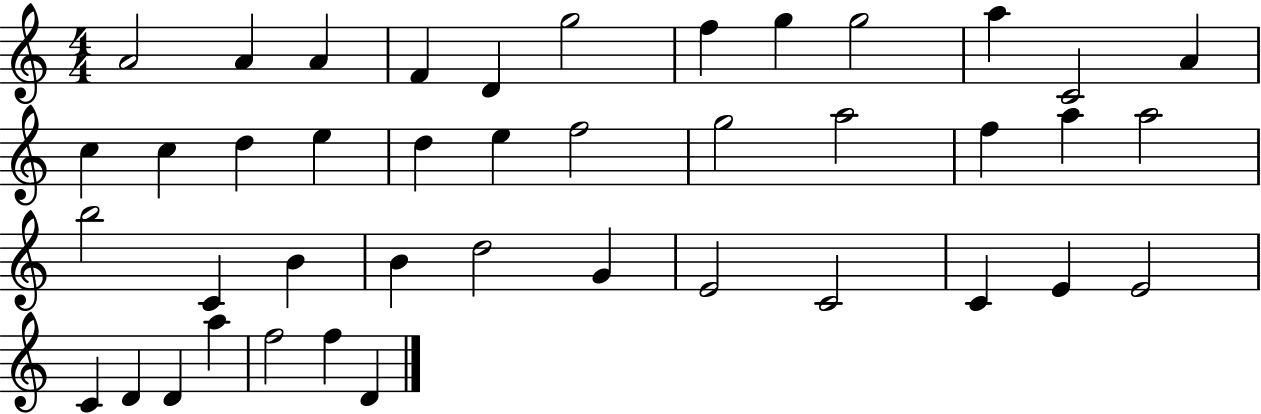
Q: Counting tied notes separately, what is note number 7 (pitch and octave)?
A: F5